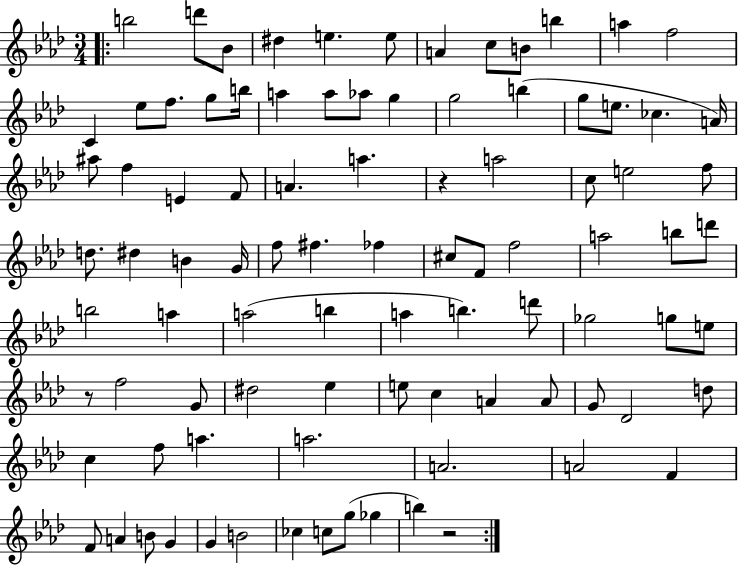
{
  \clef treble
  \numericTimeSignature
  \time 3/4
  \key aes \major
  \repeat volta 2 { \bar ".|:" b''2 d'''8 bes'8 | dis''4 e''4. e''8 | a'4 c''8 b'8 b''4 | a''4 f''2 | \break c'4 ees''8 f''8. g''8 b''16 | a''4 a''8 aes''8 g''4 | g''2 b''4( | g''8 e''8. ces''4. a'16) | \break ais''8 f''4 e'4 f'8 | a'4. a''4. | r4 a''2 | c''8 e''2 f''8 | \break d''8. dis''4 b'4 g'16 | f''8 fis''4. fes''4 | cis''8 f'8 f''2 | a''2 b''8 d'''8 | \break b''2 a''4 | a''2( b''4 | a''4 b''4.) d'''8 | ges''2 g''8 e''8 | \break r8 f''2 g'8 | dis''2 ees''4 | e''8 c''4 a'4 a'8 | g'8 des'2 d''8 | \break c''4 f''8 a''4. | a''2. | a'2. | a'2 f'4 | \break f'8 a'4 b'8 g'4 | g'4 b'2 | ces''4 c''8 g''8( ges''4 | b''4) r2 | \break }
}